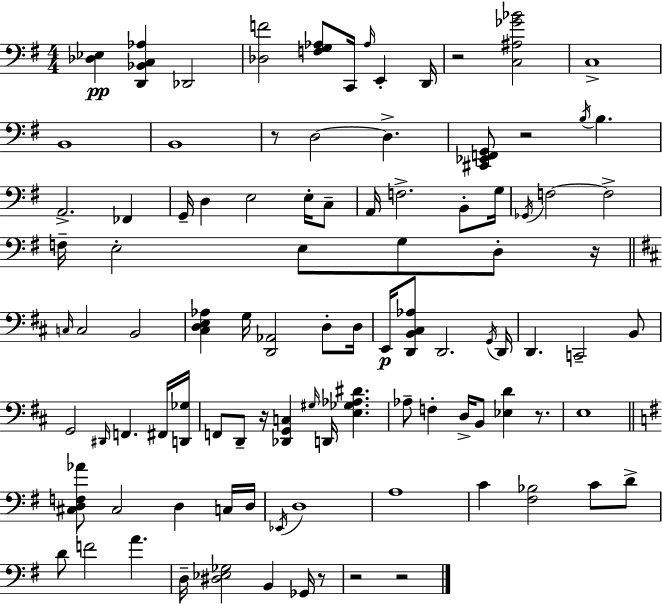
[Db3,Eb3]/q [D2,Bb2,C3,Ab3]/q Db2/h [Db3,F4]/h [F3,G3,Ab3]/e C2/s {Ab3/s} E2/q D2/s R/h [C3,A#3,Gb4,Bb4]/h C3/w B2/w B2/w R/e D3/h D3/q. [C#2,Eb2,F2,G2]/e R/h {B3/s} B3/q. A2/h. Fb2/q G2/s D3/q E3/h E3/s C3/e A2/s F3/h. B2/e G3/s {Gb2/s} F3/h F3/h F3/s E3/h E3/e G3/e D3/e R/s {C3/s} C3/h B2/h [C#3,D3,E3,Ab3]/q G3/s [D2,Ab2]/h D3/e D3/s E2/s [D2,B2,C#3,Ab3]/e D2/h. {G2/s} D2/s D2/q. C2/h B2/e G2/h {D#2/s} F2/q. F#2/s [D2,Gb3]/s F2/e D2/e R/s [Db2,G2,C3]/q {G#3/s} D2/s [E3,Gb3,Ab3,D#4]/q. Ab3/e F3/q D3/s B2/e [Eb3,D4]/q R/e. E3/w [C#3,D3,F3,Ab4]/e C#3/h D3/q C3/s D3/s {Eb2/s} D3/w A3/w C4/q [F#3,Bb3]/h C4/e D4/e D4/e F4/h A4/q. D3/s [D#3,Eb3,Gb3]/h B2/q Gb2/s R/e R/h R/h